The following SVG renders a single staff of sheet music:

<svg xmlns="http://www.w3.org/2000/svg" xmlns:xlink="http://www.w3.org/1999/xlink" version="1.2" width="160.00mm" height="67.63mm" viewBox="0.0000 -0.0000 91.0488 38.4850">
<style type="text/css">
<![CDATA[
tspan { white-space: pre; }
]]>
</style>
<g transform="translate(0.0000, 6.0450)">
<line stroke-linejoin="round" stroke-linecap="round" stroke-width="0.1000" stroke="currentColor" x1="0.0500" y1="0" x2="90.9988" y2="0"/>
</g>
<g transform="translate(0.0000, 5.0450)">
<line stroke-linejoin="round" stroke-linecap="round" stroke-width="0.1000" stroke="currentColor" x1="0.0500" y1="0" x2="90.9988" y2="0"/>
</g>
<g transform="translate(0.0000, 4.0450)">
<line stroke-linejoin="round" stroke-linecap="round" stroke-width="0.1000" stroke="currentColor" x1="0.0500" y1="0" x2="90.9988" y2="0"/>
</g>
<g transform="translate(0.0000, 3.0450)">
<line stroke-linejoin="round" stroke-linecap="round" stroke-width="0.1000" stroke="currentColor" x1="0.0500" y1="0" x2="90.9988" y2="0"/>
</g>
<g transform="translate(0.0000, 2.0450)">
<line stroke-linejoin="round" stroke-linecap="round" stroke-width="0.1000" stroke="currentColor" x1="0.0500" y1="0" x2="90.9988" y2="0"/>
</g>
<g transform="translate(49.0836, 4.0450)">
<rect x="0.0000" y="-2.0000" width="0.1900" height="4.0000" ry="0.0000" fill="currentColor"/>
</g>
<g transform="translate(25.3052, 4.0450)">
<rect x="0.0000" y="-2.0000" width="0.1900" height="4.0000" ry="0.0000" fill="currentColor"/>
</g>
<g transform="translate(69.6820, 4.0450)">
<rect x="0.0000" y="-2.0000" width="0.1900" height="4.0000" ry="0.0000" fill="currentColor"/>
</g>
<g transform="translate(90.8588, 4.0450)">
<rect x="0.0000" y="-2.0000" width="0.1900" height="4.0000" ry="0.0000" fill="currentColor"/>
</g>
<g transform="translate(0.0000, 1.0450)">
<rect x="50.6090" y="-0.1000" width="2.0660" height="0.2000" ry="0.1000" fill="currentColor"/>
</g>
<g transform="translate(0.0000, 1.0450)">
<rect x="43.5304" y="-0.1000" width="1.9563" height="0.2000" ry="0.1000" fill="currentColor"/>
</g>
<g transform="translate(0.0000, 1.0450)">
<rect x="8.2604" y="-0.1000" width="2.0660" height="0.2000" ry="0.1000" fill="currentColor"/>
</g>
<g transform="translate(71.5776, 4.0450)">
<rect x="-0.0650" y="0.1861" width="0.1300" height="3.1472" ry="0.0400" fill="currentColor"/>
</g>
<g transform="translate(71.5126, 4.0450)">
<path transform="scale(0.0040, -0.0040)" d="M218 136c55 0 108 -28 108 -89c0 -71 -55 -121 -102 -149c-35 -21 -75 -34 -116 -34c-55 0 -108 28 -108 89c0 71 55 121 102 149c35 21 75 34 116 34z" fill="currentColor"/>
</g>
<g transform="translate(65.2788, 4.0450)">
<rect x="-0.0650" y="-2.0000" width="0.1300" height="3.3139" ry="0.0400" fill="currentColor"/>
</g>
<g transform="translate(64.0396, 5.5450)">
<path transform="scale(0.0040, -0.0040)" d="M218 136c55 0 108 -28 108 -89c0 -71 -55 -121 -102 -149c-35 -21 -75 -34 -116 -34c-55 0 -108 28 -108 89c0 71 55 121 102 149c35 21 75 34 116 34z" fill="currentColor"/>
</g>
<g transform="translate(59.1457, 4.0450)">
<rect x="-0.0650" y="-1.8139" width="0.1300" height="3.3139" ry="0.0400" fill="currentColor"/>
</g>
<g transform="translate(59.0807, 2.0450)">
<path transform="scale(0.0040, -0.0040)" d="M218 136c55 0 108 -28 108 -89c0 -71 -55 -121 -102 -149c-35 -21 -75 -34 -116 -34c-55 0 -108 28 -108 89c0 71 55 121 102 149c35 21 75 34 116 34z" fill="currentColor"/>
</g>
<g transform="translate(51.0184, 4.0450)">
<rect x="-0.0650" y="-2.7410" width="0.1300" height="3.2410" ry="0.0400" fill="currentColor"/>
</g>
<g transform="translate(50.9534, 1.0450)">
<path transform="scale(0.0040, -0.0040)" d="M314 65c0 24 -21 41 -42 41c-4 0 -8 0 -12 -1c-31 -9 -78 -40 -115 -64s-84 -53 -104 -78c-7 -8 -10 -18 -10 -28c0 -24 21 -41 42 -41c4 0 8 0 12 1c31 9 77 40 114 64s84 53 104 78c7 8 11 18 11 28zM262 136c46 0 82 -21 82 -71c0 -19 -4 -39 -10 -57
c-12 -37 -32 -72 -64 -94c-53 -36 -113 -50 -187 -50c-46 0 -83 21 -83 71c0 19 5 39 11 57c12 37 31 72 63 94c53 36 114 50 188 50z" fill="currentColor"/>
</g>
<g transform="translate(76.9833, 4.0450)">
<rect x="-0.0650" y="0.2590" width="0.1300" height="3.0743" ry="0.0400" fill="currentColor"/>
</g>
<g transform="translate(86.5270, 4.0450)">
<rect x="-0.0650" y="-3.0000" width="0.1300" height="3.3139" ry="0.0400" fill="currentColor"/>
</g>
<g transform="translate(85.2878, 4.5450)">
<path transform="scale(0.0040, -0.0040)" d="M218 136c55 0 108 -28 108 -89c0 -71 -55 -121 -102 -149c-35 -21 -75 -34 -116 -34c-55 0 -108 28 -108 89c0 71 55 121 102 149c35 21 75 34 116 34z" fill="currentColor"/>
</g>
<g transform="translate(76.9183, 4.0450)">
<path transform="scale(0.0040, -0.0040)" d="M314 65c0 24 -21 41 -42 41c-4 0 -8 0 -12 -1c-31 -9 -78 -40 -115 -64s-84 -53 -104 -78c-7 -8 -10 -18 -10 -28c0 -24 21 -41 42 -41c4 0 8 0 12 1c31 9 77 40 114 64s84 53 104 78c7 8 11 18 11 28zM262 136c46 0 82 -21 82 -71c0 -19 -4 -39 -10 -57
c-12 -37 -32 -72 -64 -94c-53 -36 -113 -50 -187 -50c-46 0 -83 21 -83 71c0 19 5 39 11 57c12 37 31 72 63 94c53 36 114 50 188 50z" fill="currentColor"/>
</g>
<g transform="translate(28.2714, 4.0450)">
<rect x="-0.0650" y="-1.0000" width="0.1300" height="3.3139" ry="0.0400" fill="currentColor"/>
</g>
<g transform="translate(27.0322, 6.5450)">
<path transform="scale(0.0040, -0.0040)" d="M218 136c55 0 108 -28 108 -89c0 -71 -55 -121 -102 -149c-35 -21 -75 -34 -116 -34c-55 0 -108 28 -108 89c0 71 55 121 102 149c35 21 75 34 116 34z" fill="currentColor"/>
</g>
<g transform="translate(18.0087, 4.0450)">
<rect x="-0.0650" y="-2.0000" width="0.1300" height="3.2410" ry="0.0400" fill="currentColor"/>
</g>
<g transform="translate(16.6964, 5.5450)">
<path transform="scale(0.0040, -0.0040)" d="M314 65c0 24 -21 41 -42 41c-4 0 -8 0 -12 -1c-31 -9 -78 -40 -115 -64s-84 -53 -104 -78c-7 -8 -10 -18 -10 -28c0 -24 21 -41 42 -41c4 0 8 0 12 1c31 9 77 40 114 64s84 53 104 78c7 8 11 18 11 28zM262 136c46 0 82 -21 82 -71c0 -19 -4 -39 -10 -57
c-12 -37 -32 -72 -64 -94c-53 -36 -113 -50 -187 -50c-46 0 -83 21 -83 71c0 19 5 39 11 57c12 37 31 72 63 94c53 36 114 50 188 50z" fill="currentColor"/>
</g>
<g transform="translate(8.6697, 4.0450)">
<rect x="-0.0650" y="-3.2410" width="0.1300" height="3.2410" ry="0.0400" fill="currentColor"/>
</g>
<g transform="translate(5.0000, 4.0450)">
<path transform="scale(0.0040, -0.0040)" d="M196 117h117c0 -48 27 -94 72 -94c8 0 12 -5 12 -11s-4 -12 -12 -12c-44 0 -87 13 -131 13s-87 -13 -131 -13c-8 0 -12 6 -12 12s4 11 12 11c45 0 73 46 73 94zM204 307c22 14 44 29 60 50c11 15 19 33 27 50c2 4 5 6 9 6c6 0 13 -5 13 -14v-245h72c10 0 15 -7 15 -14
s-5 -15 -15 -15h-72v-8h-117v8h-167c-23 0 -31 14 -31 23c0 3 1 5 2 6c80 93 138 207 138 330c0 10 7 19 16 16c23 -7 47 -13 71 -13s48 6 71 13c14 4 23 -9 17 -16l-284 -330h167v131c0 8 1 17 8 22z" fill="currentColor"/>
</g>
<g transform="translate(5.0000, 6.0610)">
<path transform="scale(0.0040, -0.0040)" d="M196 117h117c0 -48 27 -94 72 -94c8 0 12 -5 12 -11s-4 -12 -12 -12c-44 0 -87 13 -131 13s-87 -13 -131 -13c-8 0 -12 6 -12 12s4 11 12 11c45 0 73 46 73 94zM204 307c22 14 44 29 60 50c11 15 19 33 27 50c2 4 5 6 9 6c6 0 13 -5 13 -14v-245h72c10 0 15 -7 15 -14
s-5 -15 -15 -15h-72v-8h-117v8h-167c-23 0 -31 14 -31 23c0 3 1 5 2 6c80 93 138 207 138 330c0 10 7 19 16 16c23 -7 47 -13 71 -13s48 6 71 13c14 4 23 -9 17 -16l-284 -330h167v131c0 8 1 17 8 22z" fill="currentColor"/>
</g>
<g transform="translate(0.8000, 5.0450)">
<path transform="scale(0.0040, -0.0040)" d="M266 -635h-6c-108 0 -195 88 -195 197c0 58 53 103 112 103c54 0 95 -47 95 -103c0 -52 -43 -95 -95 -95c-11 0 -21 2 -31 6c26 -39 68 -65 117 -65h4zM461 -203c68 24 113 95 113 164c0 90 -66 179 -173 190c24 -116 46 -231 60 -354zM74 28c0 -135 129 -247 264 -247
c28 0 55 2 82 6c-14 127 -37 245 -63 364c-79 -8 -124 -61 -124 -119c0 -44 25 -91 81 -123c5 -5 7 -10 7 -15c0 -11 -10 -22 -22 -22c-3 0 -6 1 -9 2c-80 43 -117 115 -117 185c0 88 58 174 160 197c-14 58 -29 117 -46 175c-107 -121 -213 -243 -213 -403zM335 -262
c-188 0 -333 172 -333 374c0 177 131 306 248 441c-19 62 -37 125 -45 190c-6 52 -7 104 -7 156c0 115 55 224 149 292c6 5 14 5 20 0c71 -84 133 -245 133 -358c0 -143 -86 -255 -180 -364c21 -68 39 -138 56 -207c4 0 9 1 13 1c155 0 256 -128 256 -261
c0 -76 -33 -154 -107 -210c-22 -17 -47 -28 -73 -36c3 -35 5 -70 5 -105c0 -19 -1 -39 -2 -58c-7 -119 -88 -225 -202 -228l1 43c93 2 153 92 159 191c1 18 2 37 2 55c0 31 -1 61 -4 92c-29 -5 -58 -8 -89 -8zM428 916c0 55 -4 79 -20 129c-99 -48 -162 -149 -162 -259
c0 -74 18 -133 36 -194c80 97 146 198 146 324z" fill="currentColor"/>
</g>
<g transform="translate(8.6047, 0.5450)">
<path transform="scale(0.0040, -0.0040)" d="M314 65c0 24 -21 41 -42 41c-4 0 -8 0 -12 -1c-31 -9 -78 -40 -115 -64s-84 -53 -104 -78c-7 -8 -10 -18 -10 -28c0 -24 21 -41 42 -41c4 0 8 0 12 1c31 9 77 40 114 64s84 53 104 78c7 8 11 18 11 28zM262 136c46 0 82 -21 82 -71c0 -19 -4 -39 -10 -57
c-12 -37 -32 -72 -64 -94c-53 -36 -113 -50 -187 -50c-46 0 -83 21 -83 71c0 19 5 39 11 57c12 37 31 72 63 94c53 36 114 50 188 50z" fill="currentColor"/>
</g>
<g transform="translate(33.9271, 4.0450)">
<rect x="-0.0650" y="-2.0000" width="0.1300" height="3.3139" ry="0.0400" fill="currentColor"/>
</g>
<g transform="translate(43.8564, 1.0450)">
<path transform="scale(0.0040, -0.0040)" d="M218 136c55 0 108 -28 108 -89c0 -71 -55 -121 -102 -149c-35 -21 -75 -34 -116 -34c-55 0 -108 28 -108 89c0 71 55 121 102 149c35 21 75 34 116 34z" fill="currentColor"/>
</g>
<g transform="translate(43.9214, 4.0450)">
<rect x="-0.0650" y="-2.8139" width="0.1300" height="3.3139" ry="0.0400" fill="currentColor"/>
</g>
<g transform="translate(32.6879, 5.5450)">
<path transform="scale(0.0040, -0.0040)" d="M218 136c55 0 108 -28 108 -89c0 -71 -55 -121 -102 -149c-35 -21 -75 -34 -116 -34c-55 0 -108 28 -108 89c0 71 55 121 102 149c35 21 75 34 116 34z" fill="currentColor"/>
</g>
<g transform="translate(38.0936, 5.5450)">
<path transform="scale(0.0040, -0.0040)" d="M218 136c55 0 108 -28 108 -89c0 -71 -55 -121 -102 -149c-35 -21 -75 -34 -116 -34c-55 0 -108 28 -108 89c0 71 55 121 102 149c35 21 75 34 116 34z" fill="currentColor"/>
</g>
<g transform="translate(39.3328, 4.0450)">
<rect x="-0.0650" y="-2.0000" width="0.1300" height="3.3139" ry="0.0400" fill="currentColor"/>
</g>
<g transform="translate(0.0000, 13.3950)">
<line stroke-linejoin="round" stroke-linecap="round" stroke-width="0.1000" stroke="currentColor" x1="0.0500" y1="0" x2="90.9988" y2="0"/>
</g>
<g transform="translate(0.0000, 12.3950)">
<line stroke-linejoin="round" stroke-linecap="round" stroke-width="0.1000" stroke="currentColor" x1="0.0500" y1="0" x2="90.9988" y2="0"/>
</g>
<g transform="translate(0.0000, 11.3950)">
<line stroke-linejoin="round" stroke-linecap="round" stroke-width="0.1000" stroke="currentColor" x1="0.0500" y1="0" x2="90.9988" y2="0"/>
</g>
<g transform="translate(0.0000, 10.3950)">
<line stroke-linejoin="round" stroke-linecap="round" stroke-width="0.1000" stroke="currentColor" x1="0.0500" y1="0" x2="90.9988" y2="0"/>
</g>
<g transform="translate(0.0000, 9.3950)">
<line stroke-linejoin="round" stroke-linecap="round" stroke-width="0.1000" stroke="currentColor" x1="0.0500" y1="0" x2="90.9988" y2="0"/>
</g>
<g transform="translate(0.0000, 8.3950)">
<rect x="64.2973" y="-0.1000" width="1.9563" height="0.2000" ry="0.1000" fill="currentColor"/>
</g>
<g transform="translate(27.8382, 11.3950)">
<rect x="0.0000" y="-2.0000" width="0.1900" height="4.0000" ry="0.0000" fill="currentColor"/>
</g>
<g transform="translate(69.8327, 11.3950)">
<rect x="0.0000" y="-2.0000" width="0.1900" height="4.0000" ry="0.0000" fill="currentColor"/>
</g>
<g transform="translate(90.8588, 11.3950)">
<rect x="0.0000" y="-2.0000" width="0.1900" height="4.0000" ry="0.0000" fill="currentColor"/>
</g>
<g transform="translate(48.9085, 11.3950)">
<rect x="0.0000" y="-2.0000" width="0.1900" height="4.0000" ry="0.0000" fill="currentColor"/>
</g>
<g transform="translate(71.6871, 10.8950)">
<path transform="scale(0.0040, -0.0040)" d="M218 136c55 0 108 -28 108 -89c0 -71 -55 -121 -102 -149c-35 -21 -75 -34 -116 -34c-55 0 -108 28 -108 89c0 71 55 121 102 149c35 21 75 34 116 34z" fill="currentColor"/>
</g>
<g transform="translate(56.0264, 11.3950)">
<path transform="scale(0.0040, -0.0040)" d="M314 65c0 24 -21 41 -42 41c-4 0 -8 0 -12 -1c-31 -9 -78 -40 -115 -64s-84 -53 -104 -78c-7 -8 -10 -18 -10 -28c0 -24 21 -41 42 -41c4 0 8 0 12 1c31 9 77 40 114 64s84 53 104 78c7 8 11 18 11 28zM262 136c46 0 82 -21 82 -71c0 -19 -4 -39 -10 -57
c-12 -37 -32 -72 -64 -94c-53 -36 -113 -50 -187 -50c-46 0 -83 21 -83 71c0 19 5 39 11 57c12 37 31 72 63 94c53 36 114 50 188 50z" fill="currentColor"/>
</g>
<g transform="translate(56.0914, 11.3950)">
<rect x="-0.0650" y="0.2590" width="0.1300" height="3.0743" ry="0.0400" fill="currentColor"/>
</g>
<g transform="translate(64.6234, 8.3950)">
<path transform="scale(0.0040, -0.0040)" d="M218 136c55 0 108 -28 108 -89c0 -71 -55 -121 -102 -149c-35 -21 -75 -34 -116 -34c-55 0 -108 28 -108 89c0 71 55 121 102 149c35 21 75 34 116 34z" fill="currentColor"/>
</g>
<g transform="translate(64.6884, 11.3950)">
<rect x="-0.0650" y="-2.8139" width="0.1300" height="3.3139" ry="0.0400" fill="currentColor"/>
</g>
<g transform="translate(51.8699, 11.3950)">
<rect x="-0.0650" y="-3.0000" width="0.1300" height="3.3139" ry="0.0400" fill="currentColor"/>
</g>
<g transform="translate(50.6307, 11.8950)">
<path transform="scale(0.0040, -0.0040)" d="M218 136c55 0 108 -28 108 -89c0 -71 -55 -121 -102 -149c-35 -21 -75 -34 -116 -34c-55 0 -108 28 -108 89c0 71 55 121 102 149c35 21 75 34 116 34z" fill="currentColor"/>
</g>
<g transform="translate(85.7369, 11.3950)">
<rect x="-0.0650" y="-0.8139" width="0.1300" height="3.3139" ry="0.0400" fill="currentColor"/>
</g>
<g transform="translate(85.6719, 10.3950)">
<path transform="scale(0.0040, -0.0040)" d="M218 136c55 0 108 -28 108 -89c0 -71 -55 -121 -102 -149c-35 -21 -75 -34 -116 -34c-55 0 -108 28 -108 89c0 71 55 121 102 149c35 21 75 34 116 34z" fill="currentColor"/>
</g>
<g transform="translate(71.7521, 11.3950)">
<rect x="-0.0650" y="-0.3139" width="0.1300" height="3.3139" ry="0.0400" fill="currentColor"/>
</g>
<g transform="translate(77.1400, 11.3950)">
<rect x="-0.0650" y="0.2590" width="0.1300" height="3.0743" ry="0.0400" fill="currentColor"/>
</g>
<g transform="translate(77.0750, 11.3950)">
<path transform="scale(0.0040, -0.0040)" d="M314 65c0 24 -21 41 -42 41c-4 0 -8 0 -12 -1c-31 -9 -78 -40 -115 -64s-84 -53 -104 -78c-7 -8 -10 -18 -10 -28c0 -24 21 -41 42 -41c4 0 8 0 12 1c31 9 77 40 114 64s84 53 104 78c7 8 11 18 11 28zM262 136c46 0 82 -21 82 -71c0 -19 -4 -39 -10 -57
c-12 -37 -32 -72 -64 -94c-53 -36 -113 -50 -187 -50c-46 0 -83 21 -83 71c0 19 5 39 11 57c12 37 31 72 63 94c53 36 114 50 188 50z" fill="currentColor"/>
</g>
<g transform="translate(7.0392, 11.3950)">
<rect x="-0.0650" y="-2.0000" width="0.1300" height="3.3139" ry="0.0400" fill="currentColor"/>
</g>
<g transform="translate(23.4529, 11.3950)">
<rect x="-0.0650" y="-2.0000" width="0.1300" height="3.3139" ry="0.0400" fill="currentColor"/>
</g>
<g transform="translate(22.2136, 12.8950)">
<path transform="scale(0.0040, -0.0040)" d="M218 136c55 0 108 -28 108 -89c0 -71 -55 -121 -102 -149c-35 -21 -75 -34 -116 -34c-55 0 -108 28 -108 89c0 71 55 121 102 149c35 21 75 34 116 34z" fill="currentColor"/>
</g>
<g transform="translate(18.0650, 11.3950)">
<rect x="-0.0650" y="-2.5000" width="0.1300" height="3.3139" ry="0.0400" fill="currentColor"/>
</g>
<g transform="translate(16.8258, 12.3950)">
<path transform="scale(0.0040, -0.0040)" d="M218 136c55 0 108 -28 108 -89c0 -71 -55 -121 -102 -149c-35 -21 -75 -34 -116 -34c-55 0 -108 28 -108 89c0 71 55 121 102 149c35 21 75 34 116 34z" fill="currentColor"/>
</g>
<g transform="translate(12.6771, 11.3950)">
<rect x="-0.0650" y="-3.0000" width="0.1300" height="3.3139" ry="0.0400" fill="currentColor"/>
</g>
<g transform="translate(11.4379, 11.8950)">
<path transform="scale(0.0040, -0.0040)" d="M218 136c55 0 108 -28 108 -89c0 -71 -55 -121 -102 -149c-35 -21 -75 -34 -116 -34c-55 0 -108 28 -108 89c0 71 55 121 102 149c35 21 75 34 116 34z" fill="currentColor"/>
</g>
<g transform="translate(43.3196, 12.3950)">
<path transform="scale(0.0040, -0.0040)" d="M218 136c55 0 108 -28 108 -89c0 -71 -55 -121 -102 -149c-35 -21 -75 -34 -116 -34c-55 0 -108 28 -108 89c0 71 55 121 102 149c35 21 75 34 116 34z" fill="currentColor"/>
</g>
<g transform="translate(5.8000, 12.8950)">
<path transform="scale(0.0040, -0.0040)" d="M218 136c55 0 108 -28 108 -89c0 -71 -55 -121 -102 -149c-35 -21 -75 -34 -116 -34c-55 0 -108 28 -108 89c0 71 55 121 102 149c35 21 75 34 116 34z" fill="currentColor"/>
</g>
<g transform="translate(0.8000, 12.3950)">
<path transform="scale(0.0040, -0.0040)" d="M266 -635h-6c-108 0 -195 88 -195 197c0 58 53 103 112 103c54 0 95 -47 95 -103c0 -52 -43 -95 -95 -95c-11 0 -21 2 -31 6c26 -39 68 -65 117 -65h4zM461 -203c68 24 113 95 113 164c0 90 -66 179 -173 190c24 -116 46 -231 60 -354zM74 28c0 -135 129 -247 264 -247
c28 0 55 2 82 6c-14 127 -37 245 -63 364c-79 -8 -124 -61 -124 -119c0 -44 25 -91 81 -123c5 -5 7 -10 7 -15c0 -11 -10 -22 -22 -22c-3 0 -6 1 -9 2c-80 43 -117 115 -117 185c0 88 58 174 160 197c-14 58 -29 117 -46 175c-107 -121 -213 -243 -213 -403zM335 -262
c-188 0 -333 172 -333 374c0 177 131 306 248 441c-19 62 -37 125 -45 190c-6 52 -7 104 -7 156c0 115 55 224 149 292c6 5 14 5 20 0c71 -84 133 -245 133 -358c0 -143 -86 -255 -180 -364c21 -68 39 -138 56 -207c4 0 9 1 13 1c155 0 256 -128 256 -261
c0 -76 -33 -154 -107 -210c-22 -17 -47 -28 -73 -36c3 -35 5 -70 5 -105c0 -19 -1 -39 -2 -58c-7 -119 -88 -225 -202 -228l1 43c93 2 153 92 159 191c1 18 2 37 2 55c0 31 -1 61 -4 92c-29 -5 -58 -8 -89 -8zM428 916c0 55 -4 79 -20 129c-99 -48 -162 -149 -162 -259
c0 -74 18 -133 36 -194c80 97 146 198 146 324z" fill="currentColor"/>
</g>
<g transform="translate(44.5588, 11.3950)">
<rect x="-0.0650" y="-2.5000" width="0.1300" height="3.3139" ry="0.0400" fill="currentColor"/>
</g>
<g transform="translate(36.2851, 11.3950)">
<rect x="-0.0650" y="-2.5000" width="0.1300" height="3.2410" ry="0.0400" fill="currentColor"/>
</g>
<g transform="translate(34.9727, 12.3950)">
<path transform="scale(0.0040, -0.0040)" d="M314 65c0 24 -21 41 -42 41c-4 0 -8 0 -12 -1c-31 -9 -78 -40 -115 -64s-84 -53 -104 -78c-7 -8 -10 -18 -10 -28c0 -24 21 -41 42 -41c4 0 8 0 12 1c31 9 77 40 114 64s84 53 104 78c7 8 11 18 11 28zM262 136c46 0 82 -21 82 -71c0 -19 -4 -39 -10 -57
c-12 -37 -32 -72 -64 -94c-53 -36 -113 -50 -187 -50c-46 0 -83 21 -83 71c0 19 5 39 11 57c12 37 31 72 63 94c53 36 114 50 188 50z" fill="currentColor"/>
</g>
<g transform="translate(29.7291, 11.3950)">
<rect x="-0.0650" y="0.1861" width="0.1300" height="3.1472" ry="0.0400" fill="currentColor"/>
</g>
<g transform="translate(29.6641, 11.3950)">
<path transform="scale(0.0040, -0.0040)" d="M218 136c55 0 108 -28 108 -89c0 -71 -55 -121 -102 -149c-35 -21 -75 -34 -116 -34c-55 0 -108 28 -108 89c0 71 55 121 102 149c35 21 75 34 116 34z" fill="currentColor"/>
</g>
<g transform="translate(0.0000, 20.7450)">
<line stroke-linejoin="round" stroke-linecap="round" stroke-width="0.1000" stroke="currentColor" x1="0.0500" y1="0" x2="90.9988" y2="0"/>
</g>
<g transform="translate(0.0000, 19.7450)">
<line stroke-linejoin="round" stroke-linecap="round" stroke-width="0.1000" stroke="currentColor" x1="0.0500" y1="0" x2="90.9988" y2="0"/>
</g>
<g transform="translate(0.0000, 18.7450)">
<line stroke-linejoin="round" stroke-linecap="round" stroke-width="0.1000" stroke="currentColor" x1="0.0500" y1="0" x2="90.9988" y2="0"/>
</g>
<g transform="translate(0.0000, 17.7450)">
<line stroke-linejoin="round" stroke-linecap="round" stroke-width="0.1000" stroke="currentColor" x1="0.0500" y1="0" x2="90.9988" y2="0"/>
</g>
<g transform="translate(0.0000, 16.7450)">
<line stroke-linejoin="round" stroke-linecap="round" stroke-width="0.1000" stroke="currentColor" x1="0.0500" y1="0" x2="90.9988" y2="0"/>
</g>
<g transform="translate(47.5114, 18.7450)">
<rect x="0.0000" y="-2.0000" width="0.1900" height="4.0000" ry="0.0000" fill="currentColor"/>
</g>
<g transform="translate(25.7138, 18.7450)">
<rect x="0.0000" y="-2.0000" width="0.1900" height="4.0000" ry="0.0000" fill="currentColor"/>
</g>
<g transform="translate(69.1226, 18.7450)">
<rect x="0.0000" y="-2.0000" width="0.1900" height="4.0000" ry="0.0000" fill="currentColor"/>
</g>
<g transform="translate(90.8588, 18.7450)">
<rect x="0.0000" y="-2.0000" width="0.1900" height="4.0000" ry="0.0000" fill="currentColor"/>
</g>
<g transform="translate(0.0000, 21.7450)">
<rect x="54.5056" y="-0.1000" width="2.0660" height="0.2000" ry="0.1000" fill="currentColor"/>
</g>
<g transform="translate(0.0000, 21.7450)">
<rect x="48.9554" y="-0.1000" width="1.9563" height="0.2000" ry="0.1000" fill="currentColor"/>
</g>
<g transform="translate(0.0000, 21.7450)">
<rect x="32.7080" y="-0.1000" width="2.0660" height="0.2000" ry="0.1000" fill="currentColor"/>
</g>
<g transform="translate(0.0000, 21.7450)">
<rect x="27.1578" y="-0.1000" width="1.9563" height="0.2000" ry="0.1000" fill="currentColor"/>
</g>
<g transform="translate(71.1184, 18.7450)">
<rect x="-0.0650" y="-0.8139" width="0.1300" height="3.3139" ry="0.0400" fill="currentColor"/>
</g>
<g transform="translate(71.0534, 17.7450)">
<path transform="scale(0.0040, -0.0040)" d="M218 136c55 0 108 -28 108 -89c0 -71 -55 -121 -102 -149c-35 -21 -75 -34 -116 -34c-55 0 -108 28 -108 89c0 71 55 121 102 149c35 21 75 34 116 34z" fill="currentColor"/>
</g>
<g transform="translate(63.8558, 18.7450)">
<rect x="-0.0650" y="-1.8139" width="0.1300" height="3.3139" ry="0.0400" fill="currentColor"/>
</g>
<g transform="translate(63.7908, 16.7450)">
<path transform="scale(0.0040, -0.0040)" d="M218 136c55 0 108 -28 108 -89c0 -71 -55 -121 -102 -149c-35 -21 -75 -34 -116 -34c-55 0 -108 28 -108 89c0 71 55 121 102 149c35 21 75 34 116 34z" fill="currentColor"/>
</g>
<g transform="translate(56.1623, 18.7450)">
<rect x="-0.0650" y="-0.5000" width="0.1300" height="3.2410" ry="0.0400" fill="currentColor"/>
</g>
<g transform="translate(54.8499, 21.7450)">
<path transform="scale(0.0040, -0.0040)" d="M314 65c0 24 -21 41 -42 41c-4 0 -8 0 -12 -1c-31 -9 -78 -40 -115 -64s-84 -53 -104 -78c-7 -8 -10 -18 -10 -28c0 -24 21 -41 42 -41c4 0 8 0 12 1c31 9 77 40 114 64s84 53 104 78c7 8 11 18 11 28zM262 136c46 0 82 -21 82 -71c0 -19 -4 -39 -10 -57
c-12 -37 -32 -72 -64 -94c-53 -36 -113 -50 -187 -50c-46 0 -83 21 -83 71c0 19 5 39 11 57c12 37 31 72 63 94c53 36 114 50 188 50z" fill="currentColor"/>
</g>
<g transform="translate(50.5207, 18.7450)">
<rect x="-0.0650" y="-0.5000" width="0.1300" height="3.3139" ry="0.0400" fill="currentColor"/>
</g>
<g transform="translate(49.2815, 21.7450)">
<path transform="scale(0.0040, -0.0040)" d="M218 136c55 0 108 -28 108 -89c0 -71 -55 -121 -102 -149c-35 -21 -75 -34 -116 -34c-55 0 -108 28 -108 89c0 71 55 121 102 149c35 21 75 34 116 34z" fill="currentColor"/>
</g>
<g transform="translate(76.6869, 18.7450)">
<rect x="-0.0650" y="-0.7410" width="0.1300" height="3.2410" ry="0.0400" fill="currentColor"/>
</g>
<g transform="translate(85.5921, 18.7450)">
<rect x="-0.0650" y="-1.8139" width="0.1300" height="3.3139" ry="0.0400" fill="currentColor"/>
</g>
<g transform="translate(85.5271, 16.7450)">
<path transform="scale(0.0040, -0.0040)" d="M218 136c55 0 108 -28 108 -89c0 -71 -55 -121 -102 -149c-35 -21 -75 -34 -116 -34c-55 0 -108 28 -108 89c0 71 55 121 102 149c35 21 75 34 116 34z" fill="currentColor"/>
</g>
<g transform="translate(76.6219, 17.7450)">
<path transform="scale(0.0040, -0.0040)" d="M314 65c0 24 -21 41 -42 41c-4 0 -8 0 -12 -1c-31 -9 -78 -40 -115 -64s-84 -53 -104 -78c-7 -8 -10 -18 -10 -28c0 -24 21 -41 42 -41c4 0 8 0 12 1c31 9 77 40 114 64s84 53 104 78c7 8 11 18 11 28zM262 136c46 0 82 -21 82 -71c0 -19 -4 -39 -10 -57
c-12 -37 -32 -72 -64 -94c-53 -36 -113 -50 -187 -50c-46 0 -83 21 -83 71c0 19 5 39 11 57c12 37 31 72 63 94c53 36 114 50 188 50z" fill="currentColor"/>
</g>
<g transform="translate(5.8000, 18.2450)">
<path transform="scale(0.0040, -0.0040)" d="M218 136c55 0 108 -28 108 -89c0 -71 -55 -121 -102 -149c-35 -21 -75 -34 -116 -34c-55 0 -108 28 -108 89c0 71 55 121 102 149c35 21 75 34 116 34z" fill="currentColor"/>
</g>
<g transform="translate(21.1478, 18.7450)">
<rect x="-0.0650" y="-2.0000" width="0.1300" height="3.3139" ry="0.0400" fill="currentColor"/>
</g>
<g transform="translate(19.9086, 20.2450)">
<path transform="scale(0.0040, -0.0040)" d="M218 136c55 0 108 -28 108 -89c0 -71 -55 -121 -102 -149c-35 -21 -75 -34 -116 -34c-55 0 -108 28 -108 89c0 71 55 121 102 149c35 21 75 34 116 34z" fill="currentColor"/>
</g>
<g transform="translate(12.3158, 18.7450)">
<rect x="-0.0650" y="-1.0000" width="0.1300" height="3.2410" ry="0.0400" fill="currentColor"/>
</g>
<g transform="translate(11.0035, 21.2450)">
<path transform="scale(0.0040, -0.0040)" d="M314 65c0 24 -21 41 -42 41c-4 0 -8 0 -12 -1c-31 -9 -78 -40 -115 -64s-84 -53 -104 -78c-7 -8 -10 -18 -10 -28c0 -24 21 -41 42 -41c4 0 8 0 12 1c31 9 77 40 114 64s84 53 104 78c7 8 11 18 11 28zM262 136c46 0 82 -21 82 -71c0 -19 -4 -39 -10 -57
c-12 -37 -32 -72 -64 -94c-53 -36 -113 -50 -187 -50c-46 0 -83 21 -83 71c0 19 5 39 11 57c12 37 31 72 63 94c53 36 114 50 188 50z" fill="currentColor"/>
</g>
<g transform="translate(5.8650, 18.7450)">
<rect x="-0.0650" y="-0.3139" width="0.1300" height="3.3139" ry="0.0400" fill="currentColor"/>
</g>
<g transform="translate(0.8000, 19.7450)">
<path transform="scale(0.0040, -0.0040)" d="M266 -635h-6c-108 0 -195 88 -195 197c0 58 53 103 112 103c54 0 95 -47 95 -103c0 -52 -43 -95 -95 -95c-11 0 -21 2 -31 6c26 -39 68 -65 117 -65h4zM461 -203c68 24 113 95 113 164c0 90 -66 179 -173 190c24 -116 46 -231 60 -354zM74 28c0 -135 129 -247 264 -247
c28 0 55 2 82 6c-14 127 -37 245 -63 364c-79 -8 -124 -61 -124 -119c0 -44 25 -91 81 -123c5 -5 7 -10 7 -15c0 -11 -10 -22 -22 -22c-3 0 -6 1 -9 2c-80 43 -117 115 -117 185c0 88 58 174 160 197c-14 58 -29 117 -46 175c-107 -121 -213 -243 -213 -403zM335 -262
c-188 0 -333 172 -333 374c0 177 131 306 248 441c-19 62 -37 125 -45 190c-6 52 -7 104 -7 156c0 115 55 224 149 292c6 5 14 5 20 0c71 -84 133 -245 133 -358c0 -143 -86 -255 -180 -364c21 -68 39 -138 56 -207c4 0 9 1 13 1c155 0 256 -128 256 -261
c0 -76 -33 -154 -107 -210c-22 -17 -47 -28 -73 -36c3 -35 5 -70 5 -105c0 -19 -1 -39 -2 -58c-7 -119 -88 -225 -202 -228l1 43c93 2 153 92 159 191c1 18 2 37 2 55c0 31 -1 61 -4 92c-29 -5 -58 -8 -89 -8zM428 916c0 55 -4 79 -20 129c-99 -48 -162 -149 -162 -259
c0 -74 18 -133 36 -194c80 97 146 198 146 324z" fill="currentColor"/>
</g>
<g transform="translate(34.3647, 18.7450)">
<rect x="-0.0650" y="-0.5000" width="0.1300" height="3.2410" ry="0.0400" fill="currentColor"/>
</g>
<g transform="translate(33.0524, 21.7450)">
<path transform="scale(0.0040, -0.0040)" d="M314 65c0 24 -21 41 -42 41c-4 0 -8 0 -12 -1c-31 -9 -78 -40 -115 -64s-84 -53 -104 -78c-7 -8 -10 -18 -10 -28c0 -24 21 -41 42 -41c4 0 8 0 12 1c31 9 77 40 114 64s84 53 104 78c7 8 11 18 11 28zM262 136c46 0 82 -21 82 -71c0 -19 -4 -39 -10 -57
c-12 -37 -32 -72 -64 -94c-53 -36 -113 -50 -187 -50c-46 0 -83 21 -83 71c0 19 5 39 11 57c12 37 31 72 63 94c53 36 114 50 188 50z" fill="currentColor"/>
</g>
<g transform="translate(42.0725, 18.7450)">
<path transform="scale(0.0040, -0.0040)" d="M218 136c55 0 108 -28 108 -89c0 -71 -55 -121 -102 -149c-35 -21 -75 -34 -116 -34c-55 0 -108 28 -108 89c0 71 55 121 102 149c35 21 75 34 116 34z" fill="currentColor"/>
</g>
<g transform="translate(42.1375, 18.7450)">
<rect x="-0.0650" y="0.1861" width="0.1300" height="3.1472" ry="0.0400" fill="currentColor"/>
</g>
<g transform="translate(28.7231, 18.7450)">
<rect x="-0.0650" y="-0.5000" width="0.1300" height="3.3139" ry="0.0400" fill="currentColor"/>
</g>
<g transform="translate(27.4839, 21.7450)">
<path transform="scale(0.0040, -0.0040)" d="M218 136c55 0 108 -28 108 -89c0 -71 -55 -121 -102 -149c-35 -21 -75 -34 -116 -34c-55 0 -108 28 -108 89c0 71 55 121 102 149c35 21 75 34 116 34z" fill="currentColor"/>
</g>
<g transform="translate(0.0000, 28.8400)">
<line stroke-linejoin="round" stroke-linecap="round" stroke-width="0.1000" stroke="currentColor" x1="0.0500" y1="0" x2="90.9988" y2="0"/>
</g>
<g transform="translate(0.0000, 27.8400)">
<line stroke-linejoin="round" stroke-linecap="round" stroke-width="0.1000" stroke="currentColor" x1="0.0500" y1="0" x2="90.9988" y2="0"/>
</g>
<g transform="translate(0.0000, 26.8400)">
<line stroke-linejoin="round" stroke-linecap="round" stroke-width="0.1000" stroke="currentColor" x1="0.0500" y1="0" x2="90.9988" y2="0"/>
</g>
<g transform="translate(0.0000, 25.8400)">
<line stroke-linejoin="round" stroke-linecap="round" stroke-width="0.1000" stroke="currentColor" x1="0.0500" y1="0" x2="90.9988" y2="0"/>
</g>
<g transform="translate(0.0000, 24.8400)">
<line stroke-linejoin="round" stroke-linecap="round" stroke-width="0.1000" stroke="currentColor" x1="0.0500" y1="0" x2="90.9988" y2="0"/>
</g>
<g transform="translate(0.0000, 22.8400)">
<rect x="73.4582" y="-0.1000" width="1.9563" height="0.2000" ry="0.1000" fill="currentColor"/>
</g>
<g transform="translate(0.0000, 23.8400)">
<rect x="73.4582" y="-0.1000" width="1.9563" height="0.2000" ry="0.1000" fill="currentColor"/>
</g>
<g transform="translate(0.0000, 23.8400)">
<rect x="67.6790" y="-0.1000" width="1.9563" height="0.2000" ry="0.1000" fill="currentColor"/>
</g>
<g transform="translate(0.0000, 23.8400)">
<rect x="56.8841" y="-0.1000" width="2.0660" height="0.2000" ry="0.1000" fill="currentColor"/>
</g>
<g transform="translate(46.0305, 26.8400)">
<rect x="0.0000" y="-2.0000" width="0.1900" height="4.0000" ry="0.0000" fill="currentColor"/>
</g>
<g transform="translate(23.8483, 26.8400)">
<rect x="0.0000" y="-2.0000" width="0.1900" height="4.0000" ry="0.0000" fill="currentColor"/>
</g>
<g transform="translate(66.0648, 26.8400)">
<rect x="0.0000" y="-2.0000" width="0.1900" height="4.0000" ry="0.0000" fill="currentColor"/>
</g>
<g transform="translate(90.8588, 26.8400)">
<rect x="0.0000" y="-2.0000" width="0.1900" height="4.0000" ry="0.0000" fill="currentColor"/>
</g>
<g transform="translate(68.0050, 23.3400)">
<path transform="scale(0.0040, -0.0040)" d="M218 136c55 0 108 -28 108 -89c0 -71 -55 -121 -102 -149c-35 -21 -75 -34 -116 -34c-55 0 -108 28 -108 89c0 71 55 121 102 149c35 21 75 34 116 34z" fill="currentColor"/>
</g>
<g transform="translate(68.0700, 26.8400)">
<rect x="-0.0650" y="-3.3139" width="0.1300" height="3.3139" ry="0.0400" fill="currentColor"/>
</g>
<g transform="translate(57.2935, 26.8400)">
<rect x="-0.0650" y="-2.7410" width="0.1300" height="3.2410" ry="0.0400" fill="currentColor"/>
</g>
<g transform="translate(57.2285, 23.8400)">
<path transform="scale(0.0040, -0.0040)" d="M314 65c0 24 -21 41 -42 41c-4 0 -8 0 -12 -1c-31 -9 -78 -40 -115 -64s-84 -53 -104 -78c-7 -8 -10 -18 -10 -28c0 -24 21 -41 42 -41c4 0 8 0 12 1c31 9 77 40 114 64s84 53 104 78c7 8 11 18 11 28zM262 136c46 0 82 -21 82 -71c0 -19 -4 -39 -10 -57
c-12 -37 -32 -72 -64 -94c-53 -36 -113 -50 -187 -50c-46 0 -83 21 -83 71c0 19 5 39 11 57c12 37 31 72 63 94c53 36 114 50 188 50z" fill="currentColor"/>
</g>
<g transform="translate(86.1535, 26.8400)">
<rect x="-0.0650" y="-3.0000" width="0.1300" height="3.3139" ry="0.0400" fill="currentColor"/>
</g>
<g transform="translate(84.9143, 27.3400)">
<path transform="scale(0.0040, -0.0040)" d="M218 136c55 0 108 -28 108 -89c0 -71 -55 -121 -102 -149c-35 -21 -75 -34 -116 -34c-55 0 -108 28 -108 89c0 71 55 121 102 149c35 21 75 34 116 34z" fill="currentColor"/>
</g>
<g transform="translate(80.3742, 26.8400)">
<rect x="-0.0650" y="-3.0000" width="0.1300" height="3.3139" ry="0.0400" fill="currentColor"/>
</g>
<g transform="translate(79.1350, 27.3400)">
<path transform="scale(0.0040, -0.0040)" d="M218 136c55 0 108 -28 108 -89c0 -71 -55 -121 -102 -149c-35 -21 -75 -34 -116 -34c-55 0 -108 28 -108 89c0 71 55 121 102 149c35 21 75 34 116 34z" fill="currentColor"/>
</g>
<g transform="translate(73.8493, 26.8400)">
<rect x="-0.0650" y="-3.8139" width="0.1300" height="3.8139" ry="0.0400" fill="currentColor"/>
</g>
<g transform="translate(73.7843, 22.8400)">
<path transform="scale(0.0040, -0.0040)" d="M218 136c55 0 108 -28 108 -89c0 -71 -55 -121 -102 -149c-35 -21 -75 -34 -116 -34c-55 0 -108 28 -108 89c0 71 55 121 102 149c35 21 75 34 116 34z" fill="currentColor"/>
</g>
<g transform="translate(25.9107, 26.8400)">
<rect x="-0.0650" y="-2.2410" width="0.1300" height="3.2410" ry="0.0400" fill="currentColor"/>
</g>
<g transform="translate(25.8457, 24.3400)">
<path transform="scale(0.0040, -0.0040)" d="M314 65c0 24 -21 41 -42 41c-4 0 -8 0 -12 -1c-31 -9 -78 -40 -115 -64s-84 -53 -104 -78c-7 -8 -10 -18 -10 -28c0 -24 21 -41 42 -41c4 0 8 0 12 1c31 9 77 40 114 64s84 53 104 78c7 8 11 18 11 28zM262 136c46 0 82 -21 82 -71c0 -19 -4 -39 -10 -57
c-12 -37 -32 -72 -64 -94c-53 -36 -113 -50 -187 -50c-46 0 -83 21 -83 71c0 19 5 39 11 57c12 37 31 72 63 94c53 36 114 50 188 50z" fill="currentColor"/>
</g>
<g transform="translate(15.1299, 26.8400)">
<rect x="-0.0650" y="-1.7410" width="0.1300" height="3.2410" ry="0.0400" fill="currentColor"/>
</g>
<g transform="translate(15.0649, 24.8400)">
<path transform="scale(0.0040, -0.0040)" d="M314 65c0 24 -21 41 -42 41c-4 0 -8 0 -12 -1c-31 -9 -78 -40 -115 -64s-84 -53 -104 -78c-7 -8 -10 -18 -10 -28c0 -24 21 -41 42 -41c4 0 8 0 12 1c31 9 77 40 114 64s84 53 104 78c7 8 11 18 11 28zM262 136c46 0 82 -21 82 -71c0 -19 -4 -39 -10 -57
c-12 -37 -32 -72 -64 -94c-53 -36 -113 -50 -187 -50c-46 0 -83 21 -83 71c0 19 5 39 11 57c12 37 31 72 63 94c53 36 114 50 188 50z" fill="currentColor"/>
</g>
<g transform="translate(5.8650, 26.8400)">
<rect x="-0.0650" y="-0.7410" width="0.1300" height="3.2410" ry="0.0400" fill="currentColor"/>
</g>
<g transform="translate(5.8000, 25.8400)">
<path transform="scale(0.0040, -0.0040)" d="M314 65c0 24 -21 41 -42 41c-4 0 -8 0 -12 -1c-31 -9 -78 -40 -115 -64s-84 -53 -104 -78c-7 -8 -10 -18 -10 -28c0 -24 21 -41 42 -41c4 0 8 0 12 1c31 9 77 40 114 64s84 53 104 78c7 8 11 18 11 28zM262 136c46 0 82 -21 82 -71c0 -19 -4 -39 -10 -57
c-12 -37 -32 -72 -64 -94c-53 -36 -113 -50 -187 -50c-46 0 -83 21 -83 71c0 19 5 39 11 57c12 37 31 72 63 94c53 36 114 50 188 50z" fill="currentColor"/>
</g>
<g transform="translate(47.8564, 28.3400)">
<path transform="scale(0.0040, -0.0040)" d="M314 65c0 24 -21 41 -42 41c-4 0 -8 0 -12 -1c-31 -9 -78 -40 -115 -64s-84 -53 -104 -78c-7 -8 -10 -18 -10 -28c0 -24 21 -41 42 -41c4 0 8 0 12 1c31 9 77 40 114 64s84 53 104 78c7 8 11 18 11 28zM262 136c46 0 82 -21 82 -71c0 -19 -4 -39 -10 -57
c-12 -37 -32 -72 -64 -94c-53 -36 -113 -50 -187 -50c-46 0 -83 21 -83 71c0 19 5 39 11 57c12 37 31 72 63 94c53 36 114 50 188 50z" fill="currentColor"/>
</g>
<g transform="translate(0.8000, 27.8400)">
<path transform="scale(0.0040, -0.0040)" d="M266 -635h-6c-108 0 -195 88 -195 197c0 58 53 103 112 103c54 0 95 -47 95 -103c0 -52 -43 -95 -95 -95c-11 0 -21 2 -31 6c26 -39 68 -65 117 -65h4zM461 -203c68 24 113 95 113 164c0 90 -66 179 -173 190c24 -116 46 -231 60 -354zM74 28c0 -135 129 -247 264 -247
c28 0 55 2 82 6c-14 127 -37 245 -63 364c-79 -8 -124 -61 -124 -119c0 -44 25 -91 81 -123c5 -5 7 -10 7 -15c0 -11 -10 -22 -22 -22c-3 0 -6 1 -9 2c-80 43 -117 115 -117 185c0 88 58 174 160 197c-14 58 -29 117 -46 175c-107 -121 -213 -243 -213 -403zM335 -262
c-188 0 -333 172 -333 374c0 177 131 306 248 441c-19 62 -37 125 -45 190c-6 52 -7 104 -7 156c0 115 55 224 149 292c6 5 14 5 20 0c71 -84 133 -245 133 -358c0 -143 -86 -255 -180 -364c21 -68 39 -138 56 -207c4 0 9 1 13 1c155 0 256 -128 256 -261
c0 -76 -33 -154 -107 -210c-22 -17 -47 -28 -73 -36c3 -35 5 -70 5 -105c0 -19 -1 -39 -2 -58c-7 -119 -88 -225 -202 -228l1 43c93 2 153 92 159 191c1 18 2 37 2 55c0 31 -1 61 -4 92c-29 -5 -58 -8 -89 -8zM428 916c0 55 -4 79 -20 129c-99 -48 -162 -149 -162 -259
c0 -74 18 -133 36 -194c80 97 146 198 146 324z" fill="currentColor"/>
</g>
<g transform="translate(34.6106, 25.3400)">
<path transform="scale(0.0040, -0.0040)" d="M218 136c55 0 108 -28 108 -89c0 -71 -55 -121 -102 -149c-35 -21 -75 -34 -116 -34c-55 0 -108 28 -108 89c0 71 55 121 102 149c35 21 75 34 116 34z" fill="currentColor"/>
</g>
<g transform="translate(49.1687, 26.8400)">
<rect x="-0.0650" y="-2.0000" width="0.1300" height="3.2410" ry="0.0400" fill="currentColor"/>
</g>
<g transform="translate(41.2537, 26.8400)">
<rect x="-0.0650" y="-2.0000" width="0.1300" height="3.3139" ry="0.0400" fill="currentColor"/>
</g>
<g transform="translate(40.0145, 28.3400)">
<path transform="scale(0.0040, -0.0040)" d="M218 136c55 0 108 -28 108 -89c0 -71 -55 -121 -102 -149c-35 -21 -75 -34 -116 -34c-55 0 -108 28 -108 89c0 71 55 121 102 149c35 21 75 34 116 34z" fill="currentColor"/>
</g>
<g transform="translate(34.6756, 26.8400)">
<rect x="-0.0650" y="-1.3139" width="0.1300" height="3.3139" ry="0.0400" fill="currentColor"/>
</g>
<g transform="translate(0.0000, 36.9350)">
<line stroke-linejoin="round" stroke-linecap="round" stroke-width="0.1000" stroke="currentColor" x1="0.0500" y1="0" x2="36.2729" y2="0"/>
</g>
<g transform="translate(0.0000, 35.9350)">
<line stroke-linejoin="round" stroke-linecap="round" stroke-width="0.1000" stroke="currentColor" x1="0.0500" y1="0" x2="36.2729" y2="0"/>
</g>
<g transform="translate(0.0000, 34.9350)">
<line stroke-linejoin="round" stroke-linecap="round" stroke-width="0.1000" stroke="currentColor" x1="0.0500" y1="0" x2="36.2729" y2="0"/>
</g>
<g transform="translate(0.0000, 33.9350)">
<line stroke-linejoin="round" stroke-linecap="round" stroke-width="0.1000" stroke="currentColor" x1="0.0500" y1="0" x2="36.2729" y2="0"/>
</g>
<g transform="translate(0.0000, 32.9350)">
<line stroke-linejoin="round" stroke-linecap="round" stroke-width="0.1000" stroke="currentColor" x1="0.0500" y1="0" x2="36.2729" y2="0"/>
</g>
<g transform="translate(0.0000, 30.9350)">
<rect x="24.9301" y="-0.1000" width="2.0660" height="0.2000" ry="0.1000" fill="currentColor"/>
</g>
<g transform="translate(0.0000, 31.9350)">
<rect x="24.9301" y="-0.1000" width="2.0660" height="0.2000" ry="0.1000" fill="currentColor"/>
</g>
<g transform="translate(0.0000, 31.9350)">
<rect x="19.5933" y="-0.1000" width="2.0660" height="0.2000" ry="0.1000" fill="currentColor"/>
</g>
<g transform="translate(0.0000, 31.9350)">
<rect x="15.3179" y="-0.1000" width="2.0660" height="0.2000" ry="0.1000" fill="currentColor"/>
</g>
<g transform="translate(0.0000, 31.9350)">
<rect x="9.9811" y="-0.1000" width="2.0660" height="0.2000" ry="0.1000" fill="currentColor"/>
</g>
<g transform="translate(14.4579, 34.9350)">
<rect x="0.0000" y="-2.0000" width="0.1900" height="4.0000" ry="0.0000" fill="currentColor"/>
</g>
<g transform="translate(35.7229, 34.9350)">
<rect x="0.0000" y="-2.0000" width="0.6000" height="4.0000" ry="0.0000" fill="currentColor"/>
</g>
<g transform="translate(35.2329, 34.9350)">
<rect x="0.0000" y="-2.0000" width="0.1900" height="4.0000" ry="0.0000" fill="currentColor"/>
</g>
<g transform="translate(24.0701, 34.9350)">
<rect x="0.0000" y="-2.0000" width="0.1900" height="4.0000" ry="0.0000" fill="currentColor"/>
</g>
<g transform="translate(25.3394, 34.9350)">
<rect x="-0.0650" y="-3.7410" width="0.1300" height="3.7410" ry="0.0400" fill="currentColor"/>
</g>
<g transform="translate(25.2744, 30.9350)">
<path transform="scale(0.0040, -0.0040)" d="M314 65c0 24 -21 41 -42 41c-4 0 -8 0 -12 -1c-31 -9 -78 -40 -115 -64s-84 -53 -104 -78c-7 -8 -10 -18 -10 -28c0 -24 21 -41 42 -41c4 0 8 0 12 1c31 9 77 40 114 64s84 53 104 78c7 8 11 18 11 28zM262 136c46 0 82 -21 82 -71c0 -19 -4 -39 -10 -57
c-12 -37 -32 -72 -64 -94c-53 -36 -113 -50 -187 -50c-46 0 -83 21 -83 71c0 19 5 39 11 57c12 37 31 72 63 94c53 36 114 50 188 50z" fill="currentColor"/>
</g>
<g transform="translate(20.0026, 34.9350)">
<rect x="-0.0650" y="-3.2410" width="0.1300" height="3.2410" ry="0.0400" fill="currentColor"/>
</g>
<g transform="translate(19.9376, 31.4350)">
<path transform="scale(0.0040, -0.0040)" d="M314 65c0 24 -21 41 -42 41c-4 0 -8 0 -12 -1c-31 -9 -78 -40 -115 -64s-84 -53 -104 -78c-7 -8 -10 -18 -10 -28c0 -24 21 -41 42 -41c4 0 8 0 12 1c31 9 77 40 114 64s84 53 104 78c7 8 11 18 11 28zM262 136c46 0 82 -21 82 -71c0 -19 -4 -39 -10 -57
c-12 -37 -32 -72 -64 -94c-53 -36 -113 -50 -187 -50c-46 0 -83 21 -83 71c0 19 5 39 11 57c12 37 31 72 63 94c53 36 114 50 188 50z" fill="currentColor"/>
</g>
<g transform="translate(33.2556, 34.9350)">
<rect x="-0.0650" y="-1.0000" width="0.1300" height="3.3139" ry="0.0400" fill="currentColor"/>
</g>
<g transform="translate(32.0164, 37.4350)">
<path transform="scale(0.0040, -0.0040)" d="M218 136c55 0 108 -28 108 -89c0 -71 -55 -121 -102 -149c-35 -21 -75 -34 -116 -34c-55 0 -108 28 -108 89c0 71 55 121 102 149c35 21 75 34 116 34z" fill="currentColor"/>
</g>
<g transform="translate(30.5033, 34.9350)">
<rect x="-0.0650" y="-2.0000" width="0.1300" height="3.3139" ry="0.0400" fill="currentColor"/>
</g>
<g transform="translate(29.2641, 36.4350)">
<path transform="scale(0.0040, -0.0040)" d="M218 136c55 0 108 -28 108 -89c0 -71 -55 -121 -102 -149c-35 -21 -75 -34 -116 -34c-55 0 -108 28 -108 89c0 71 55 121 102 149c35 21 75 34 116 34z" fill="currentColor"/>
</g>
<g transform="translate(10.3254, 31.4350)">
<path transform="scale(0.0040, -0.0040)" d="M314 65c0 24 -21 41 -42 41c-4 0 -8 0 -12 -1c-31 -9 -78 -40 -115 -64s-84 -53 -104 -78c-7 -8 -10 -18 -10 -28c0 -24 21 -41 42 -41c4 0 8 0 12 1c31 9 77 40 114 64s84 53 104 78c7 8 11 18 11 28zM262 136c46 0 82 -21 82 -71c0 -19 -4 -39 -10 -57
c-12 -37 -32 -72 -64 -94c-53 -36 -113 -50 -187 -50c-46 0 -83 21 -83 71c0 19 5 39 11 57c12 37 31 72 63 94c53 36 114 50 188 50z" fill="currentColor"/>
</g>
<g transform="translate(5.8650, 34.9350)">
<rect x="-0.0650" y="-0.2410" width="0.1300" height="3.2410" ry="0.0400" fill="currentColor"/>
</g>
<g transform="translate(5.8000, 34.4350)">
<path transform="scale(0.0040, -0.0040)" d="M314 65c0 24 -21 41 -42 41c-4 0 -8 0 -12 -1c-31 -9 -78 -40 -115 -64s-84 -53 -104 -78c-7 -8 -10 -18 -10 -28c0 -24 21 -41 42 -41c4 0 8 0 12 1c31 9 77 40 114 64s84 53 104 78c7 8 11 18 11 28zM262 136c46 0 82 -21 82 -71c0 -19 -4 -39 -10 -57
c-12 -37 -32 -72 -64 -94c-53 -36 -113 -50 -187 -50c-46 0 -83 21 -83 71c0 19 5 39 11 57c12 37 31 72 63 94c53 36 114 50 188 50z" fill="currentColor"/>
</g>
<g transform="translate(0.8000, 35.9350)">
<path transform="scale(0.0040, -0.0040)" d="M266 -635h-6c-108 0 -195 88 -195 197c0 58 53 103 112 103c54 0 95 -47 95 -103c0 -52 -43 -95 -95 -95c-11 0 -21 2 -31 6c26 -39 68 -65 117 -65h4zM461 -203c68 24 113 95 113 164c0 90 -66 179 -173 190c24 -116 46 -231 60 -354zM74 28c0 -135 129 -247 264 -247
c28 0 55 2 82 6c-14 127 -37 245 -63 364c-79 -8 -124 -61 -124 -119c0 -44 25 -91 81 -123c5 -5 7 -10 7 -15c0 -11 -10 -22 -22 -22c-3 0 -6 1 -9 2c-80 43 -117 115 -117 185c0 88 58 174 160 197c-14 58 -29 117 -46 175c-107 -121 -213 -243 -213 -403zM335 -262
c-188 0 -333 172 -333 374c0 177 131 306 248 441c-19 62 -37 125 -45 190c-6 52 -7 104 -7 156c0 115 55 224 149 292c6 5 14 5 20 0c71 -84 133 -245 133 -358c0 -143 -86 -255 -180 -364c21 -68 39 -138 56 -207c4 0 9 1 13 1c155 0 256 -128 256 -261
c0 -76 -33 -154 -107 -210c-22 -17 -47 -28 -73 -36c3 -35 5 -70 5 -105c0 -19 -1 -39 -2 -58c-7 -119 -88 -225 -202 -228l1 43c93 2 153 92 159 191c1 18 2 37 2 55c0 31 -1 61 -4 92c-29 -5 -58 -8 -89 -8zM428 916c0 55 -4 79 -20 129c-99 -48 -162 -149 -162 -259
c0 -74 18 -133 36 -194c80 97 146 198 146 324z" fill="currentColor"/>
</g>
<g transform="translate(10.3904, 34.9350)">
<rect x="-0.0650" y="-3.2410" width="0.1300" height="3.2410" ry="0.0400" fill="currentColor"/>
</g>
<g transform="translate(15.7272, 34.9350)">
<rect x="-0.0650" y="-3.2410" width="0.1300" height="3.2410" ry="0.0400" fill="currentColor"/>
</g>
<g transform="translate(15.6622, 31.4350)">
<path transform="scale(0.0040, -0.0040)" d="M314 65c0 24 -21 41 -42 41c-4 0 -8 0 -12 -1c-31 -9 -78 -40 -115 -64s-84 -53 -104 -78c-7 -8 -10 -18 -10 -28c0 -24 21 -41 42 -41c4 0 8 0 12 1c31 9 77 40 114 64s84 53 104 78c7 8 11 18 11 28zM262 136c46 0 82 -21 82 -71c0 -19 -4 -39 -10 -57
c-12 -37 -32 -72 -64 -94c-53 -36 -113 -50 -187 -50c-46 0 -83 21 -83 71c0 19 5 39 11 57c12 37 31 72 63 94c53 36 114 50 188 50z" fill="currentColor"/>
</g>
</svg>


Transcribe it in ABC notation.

X:1
T:
M:4/4
L:1/8
K:C
b4 F4 | D2 F2 F2 a2 | a4 f2 F2 | B2 B4 A2 |
F2 A2 G2 F2 | B2 G4 G2 | A2 B4 a2 | c2 B4 d2 |
c2 D4 F2 | C2 C4 B2 | C2 C4 f2 | d2 d4 f2 |
d4 f4 | g4 e2 F2 | F4 a4 | b2 c'2 A2 A2 |
c4 b4 | b4 b4 | c'4 F2 D2 |]